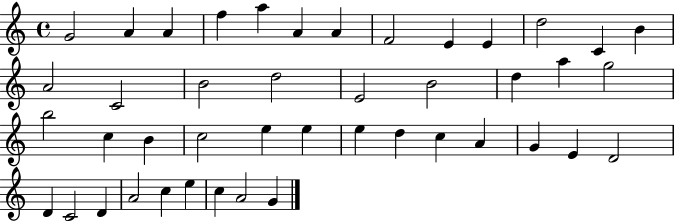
G4/h A4/q A4/q F5/q A5/q A4/q A4/q F4/h E4/q E4/q D5/h C4/q B4/q A4/h C4/h B4/h D5/h E4/h B4/h D5/q A5/q G5/h B5/h C5/q B4/q C5/h E5/q E5/q E5/q D5/q C5/q A4/q G4/q E4/q D4/h D4/q C4/h D4/q A4/h C5/q E5/q C5/q A4/h G4/q